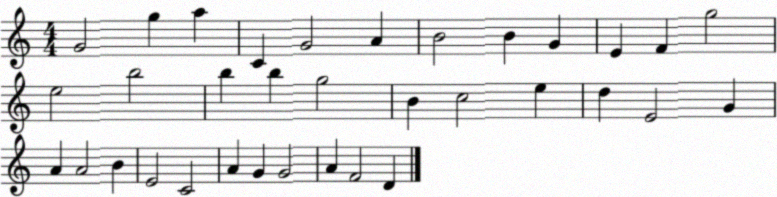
X:1
T:
M:4/4
L:1/8
K:C
G4 g2 a2 | C2 G4 A2 | B4 B2 G2 | E2 F2 g4 |
e4 b4 | b2 b2 g4 | B2 c4 e2 | d2 E4 G2 |
A2 A4 B2 | E4 C4 | A2 G2 G4 | A2 F4 D2 |]